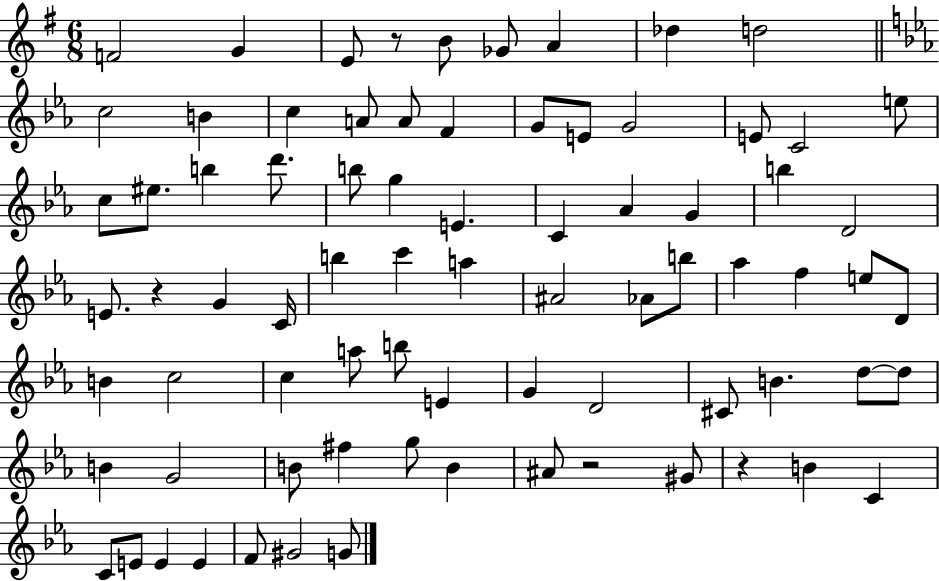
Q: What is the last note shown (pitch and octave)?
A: G4